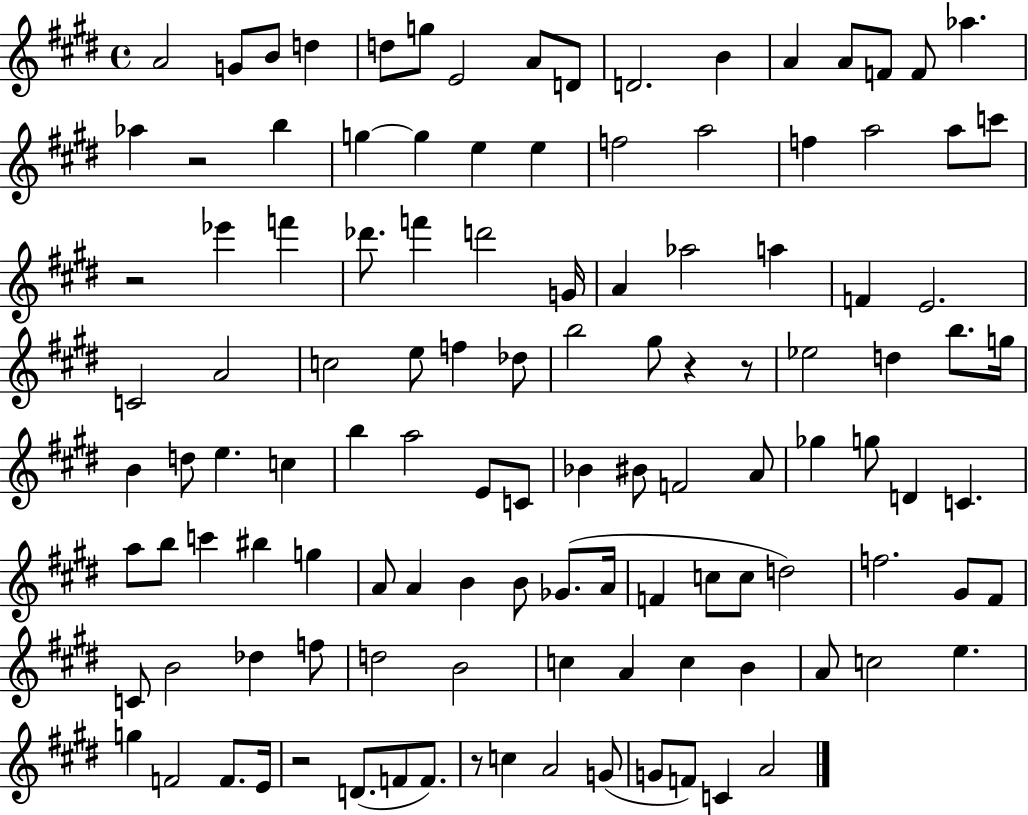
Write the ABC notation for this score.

X:1
T:
M:C
L:1/8
K:E
A4 =G B =d2 | =d =g E4 A =D | =D6 B2 | A2 A =F =F _a3 |
_a2 z4 b2 | =g2- =g2 e2 e2 | =f4 a4 | =f2 a4 a =c' |
z4 _e'2 =f'2 | _d'3/2 =f'2 =d'4 =G/2 | A2 _a4 =a2 | =F2 E6 |
=C4 A4 | =c4 e =f2 _d | b4 g z2 z | _e4 =d2 b3/2 =g/2 |
B2 =d e3 =c2 | b2 a4 E =C | _B2 ^B =F4 A | _g2 =g =D2 =C3 |
a b =c'2 ^b2 =g2 | A A2 B2 B (_G3/2 A/2 | =F2 =c =c =d4) | =f6 G ^F |
=C B4 _d2 =f | =d4 B4 | =c2 A2 =c2 B2 | A =c4 e3 |
=g2 =F4 =F3/2 E/2 | z4 (=D3/2 =F =F3/2) | z =c2 A4 (=G | =G =F) =C2 A4 |]